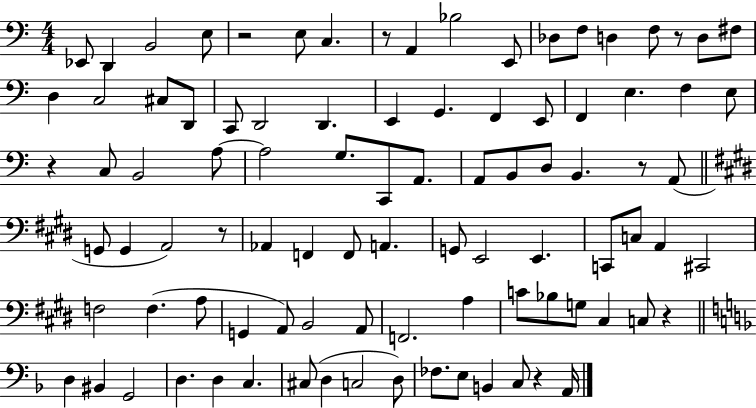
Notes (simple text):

Eb2/e D2/q B2/h E3/e R/h E3/e C3/q. R/e A2/q Bb3/h E2/e Db3/e F3/e D3/q F3/e R/e D3/e F#3/e D3/q C3/h C#3/e D2/e C2/e D2/h D2/q. E2/q G2/q. F2/q E2/e F2/q E3/q. F3/q E3/e R/q C3/e B2/h A3/e A3/h G3/e. C2/e A2/e. A2/e B2/e D3/e B2/q. R/e A2/e G2/e G2/q A2/h R/e Ab2/q F2/q F2/e A2/q. G2/e E2/h E2/q. C2/e C3/e A2/q C#2/h F3/h F3/q. A3/e G2/q A2/e B2/h A2/e F2/h. A3/q C4/e Bb3/e G3/e C#3/q C3/e R/q D3/q B#2/q G2/h D3/q. D3/q C3/q. C#3/e D3/q C3/h D3/e Fb3/e. E3/e B2/q C3/e R/q A2/s